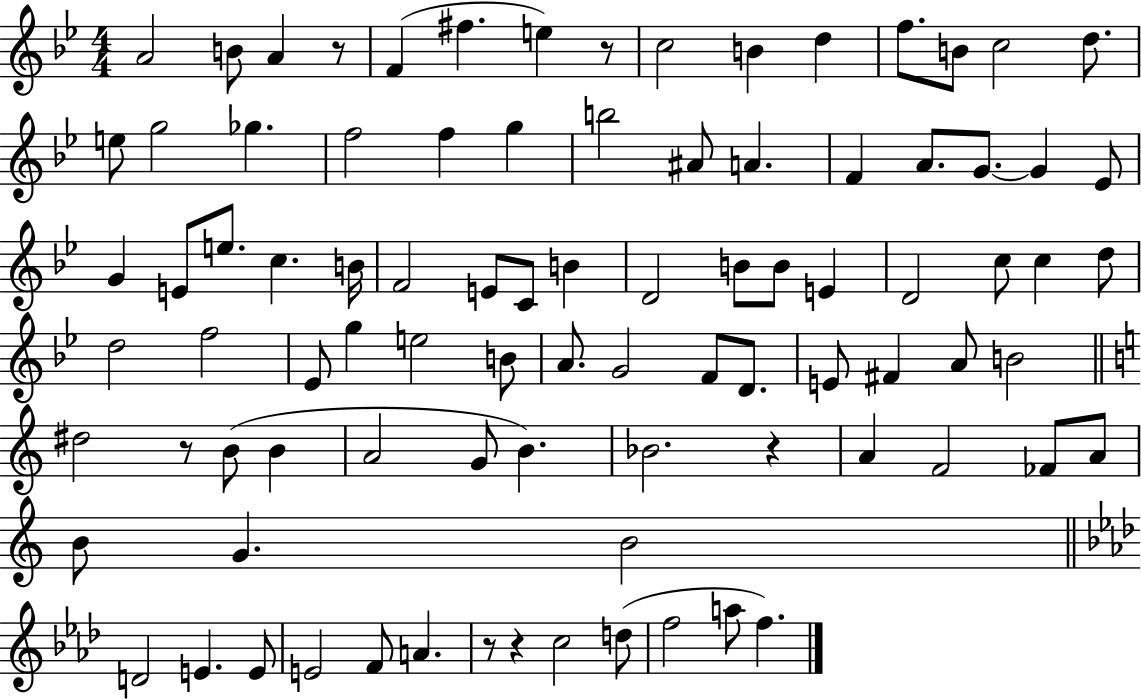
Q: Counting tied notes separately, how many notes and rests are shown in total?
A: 89